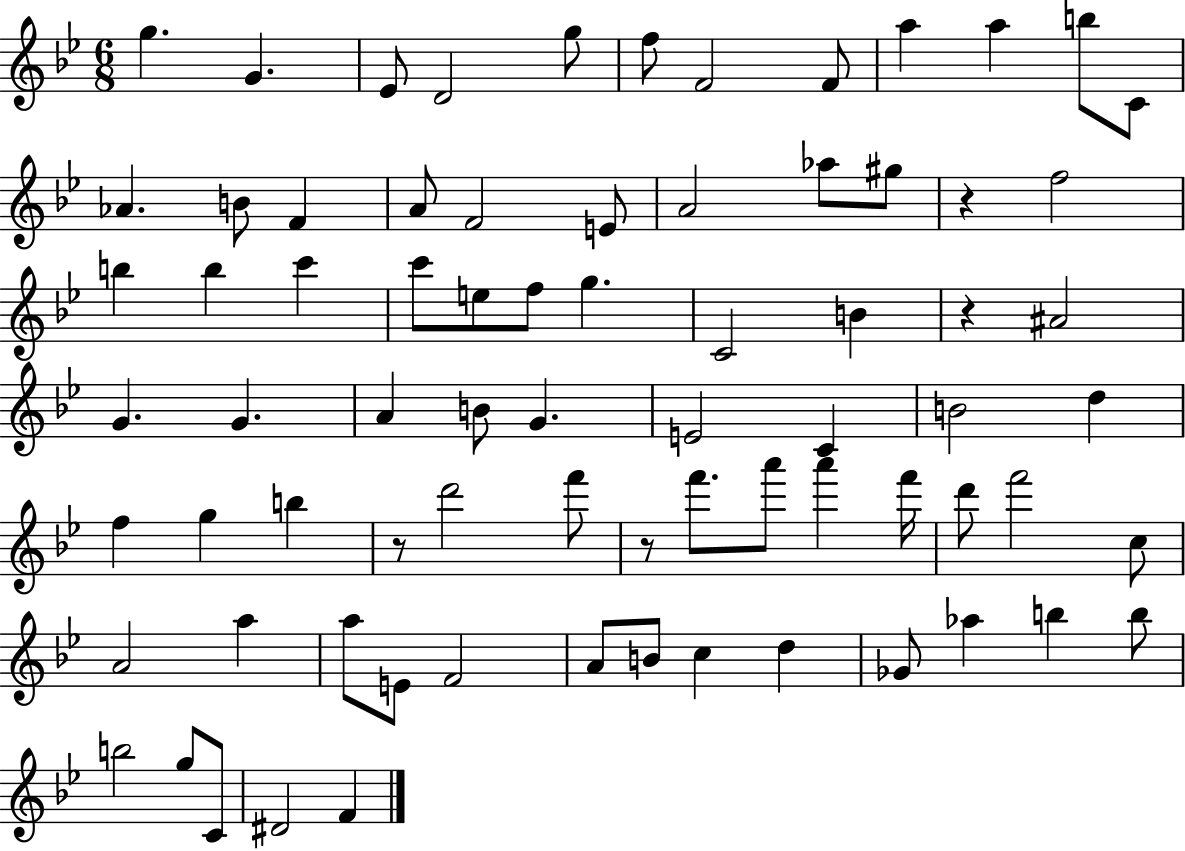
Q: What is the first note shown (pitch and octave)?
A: G5